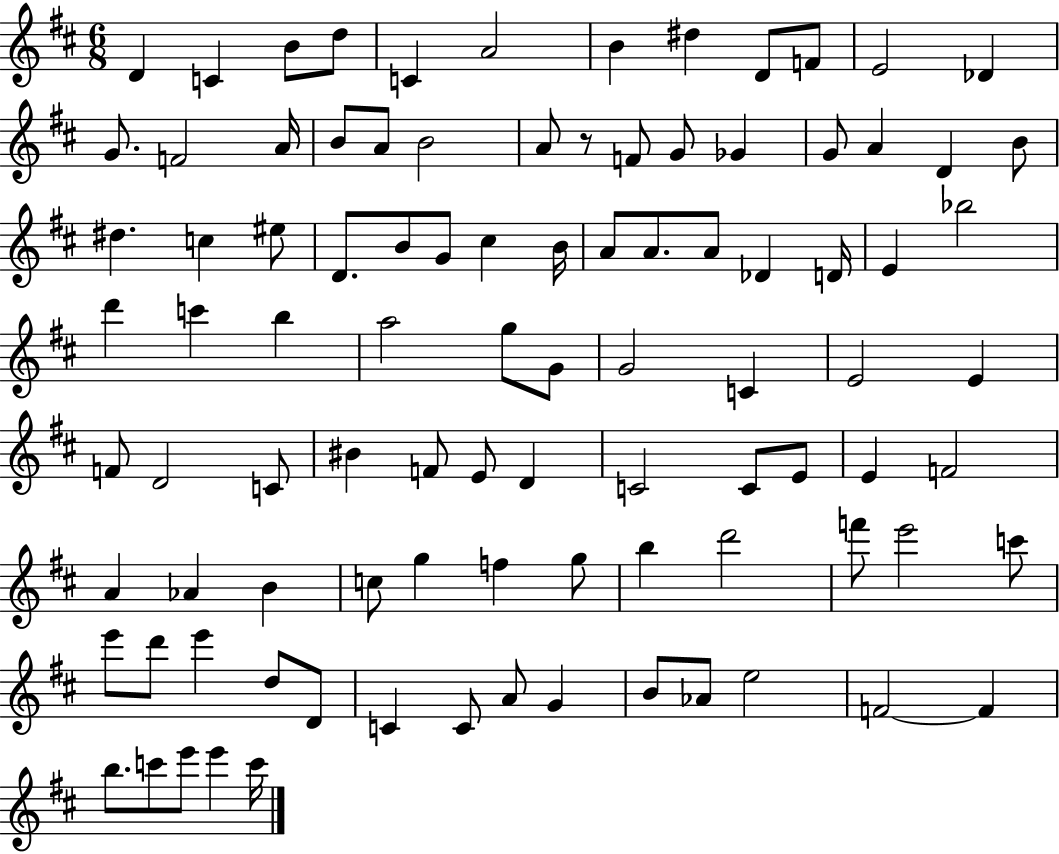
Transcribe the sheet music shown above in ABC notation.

X:1
T:
M:6/8
L:1/8
K:D
D2 =C2 B d | =C2 A4 | B2 ^d2 =D =F | E4 _D2 |
G3/2 =F4 A/2 | B A B4 | A z =F G _G2 | G A2 D2 B |
^d3 =c2 ^e | D3/2 B G c2 B/2 | A A3/2 A _D2 =D/2 | E2 _b4 |
d'2 =c'2 b2 | a4 g G | G4 =C2 | E4 E2 |
=F D4 =C | ^B2 =F E D2 | =C4 =C E | E2 =F4 |
A2 _A2 B2 | =c g2 =f2 g | b2 d'4 | =f' e'4 =c' |
e' d' e'2 d D | =C2 =C A G2 | B _A e4 | =F4- =F2 |
b3/2 =c' e' e'2 =c'/2 |]